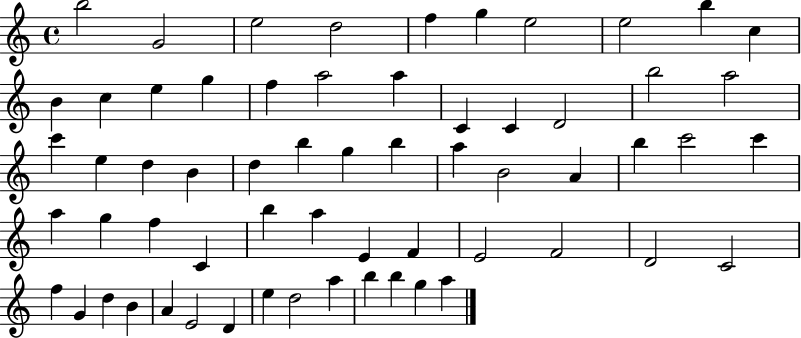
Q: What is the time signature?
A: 4/4